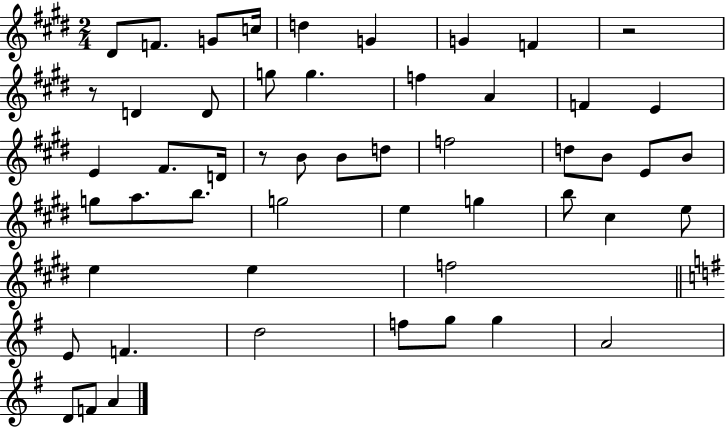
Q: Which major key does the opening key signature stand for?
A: E major